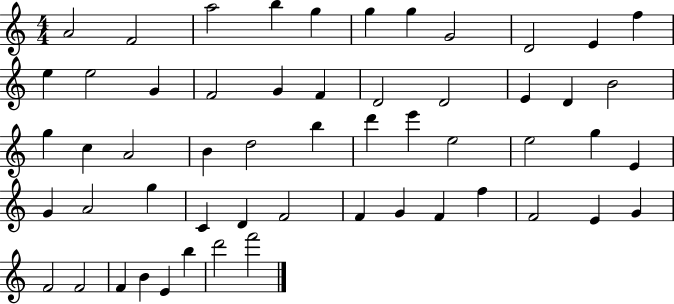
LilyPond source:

{
  \clef treble
  \numericTimeSignature
  \time 4/4
  \key c \major
  a'2 f'2 | a''2 b''4 g''4 | g''4 g''4 g'2 | d'2 e'4 f''4 | \break e''4 e''2 g'4 | f'2 g'4 f'4 | d'2 d'2 | e'4 d'4 b'2 | \break g''4 c''4 a'2 | b'4 d''2 b''4 | d'''4 e'''4 e''2 | e''2 g''4 e'4 | \break g'4 a'2 g''4 | c'4 d'4 f'2 | f'4 g'4 f'4 f''4 | f'2 e'4 g'4 | \break f'2 f'2 | f'4 b'4 e'4 b''4 | d'''2 f'''2 | \bar "|."
}